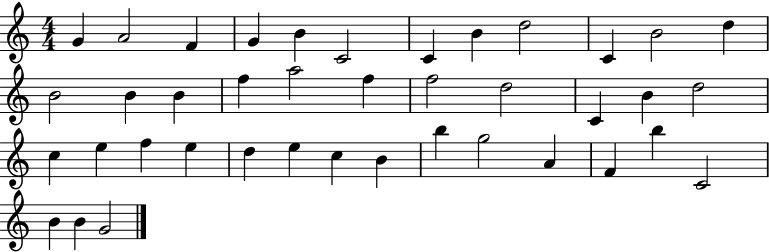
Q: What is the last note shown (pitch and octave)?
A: G4